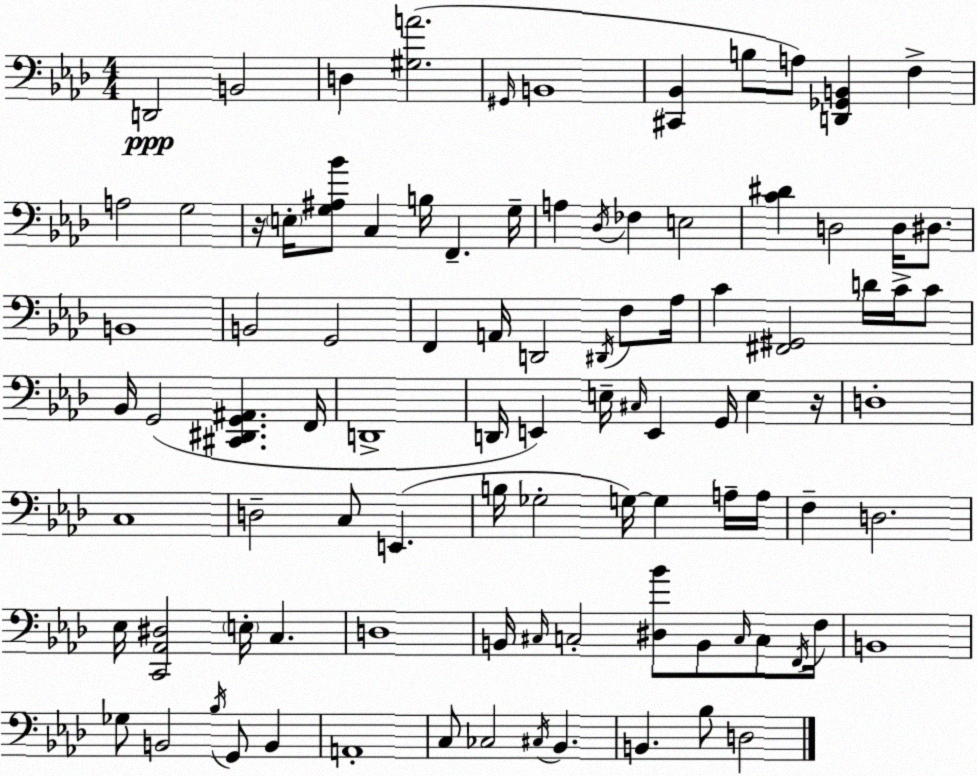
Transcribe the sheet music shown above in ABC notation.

X:1
T:
M:4/4
L:1/8
K:Fm clef=bass
!ppp!=D,,4 =B,,4 | =D,2 ([^G,=A]6 | {^G,,/2} =B,,8 | [^C,,B,,]2 =B, =A,) [=D,,_G,,=B,,]2 !accent!F,2 |
=A,4 G,4 | z/2 .=E,/2 [G,^A,B] C,2 =B,/2 !tenuto!F,,3 !tenuto!G,/2 | =A,2 {/D,/2} _F,2 =E,4 | [C^D]2 =D,4 =D,/2 ^D,3/2 |
=B,,8 | =B,,4 G,,4 | F,,2 =A,,/2 =D,,4 {/^D,,/2} F, _A,/2 | C2 [^F,,^G,,]4 =D/2 !accent!C/2 C |
B,,/2 (G,,4 [^C,,^D,,G,,^A,,]3 F,,/2 | !accent!=D,,8 | =D,,/2 =E,,2) !tenuto!=E,/2 {^C,/2} =E,,2 G,,/2 =E,2 z/2 | .=D,8 |
C,8 | !tenuto!=D,4 C, (=E,,3 | =B,/2 ._G,4 =G,/2-) =G,2 !tenuto!=A,/2 =A,/2 | !tenuto!F,2 =D,6 |
E,/2 [C,,A,,^D,]4 .=E,/2 C,3 | =D,8 | =B,,/2 {^C,/2} .=C,4 [^D,_B] =B,, {=C,/2} =C, {/F,,/2} F,/2 | =B,,8 |
_G, =B,,4 {/_B,/2} =G,, =B,,2 | .=A,,8 | C, _C,4 {/^C,/2} B,,3 | =B,,3 _B, =D,4 |]